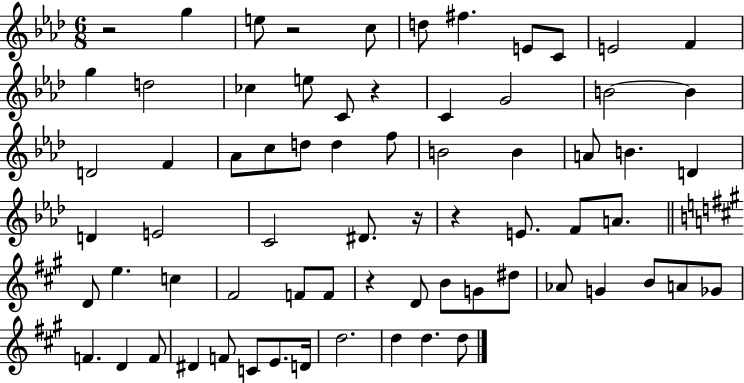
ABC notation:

X:1
T:
M:6/8
L:1/8
K:Ab
z4 g2 | =e z4 c | =d ^f3 =E C | =E4 F2 |
g2 =d4 | _c2 =e =C z2 | C2 G4 | =B4- =B2 |
=D4 F2 | A c =d =d2 f | =B4 =B2 | =A =B3 =D2 |
=D2 =E4 | C4 ^D3/2 z/2 | z2 =E3/2 F =A3/2 ||
K:A
D e3 =c2 | F4 =F =F | z2 D B =G ^d | _A =G2 B =A _G |
=F3 D2 =F | ^D2 =F =C E3/2 =D/2 | d6 | d2 d3 d |]